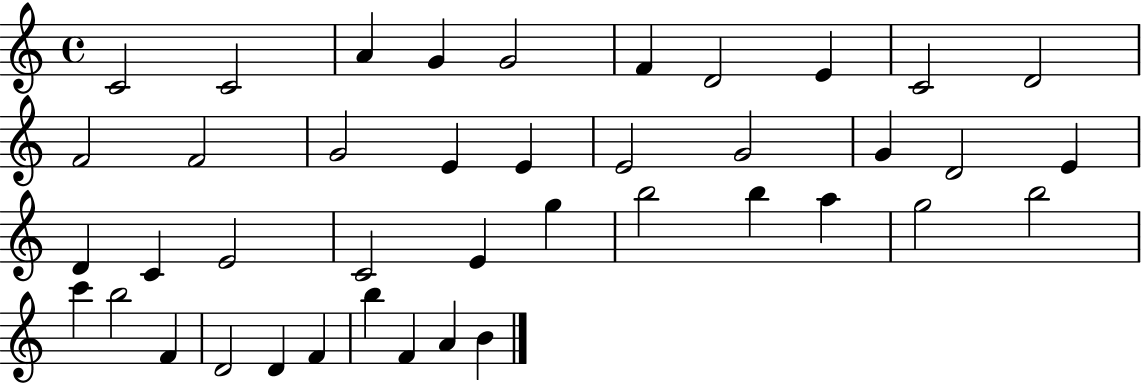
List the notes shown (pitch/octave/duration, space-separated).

C4/h C4/h A4/q G4/q G4/h F4/q D4/h E4/q C4/h D4/h F4/h F4/h G4/h E4/q E4/q E4/h G4/h G4/q D4/h E4/q D4/q C4/q E4/h C4/h E4/q G5/q B5/h B5/q A5/q G5/h B5/h C6/q B5/h F4/q D4/h D4/q F4/q B5/q F4/q A4/q B4/q